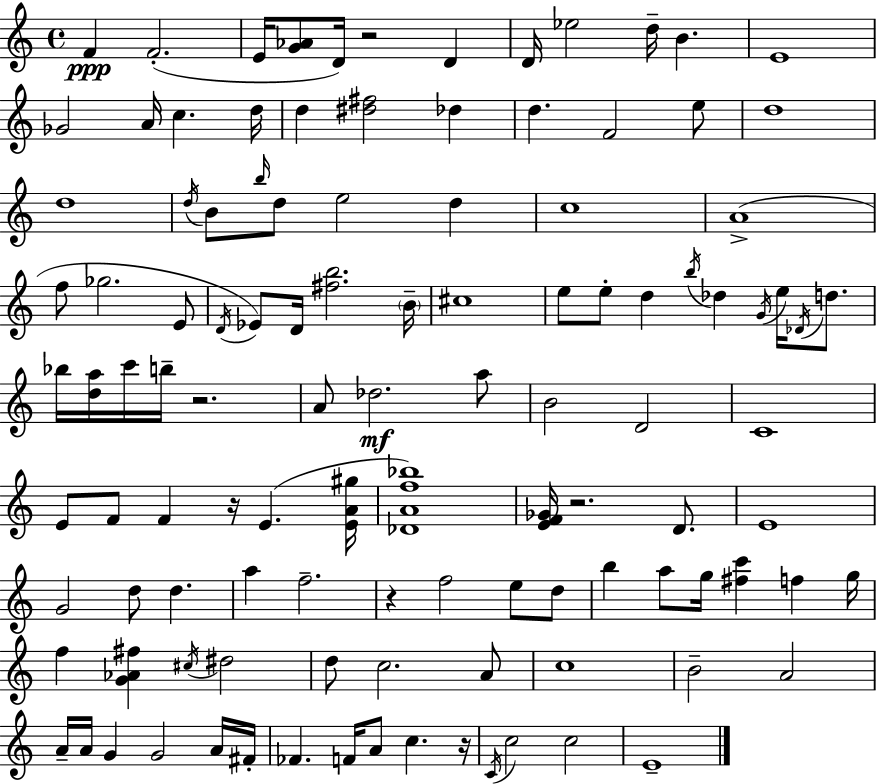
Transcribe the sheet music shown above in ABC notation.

X:1
T:
M:C
L:1/8
K:Am
!ppp!F2 (.F6 | E/2 [G_A] D/2) z4 D2 | D/2 _e4 !tenuto!d/2 B3 | E8 |
_G4 A/2 c3 d/2 | d2 [^d^f]4 _d2 | d3 F4 e | d8 |
d8 | {/d/2} B {b/2} d e4 d2 | c8 | (!accent!A8 |
f _g6 E | {/D/2} _E) D/2 [^fb]6 !tenuto!B/2 | ^c8 | e .e d2 {/b/2} _d2 {/G/2} e/2 {/_D/2} =d3/2 |
_b/2 [da]/2 c'/2 !tenuto!=b/2 z6 | A !mf!_d6 a | B4 D4 | C8 |
E F F2 z/2 (E3 [EA^g]/2 | [_DAf_b]8) | [EF_G]/2 z6 D3/2 | E8 |
G4 d d3 | a2 !tenuto!f6 | z2 f4 e d | b2 a g/2 [^fc']2 =f2 g/2 |
f2 [G_A^f]2 {/^c/2} ^d4 | d c6 A | c8 | !tenuto!B4 A4 |
!tenuto!A/2 A/2 G2 G4 A/2 .^F/2 | _F3 =F/2 A c3 z/2 | {/C/2} c4 c4 | !tenuto!E8 |]